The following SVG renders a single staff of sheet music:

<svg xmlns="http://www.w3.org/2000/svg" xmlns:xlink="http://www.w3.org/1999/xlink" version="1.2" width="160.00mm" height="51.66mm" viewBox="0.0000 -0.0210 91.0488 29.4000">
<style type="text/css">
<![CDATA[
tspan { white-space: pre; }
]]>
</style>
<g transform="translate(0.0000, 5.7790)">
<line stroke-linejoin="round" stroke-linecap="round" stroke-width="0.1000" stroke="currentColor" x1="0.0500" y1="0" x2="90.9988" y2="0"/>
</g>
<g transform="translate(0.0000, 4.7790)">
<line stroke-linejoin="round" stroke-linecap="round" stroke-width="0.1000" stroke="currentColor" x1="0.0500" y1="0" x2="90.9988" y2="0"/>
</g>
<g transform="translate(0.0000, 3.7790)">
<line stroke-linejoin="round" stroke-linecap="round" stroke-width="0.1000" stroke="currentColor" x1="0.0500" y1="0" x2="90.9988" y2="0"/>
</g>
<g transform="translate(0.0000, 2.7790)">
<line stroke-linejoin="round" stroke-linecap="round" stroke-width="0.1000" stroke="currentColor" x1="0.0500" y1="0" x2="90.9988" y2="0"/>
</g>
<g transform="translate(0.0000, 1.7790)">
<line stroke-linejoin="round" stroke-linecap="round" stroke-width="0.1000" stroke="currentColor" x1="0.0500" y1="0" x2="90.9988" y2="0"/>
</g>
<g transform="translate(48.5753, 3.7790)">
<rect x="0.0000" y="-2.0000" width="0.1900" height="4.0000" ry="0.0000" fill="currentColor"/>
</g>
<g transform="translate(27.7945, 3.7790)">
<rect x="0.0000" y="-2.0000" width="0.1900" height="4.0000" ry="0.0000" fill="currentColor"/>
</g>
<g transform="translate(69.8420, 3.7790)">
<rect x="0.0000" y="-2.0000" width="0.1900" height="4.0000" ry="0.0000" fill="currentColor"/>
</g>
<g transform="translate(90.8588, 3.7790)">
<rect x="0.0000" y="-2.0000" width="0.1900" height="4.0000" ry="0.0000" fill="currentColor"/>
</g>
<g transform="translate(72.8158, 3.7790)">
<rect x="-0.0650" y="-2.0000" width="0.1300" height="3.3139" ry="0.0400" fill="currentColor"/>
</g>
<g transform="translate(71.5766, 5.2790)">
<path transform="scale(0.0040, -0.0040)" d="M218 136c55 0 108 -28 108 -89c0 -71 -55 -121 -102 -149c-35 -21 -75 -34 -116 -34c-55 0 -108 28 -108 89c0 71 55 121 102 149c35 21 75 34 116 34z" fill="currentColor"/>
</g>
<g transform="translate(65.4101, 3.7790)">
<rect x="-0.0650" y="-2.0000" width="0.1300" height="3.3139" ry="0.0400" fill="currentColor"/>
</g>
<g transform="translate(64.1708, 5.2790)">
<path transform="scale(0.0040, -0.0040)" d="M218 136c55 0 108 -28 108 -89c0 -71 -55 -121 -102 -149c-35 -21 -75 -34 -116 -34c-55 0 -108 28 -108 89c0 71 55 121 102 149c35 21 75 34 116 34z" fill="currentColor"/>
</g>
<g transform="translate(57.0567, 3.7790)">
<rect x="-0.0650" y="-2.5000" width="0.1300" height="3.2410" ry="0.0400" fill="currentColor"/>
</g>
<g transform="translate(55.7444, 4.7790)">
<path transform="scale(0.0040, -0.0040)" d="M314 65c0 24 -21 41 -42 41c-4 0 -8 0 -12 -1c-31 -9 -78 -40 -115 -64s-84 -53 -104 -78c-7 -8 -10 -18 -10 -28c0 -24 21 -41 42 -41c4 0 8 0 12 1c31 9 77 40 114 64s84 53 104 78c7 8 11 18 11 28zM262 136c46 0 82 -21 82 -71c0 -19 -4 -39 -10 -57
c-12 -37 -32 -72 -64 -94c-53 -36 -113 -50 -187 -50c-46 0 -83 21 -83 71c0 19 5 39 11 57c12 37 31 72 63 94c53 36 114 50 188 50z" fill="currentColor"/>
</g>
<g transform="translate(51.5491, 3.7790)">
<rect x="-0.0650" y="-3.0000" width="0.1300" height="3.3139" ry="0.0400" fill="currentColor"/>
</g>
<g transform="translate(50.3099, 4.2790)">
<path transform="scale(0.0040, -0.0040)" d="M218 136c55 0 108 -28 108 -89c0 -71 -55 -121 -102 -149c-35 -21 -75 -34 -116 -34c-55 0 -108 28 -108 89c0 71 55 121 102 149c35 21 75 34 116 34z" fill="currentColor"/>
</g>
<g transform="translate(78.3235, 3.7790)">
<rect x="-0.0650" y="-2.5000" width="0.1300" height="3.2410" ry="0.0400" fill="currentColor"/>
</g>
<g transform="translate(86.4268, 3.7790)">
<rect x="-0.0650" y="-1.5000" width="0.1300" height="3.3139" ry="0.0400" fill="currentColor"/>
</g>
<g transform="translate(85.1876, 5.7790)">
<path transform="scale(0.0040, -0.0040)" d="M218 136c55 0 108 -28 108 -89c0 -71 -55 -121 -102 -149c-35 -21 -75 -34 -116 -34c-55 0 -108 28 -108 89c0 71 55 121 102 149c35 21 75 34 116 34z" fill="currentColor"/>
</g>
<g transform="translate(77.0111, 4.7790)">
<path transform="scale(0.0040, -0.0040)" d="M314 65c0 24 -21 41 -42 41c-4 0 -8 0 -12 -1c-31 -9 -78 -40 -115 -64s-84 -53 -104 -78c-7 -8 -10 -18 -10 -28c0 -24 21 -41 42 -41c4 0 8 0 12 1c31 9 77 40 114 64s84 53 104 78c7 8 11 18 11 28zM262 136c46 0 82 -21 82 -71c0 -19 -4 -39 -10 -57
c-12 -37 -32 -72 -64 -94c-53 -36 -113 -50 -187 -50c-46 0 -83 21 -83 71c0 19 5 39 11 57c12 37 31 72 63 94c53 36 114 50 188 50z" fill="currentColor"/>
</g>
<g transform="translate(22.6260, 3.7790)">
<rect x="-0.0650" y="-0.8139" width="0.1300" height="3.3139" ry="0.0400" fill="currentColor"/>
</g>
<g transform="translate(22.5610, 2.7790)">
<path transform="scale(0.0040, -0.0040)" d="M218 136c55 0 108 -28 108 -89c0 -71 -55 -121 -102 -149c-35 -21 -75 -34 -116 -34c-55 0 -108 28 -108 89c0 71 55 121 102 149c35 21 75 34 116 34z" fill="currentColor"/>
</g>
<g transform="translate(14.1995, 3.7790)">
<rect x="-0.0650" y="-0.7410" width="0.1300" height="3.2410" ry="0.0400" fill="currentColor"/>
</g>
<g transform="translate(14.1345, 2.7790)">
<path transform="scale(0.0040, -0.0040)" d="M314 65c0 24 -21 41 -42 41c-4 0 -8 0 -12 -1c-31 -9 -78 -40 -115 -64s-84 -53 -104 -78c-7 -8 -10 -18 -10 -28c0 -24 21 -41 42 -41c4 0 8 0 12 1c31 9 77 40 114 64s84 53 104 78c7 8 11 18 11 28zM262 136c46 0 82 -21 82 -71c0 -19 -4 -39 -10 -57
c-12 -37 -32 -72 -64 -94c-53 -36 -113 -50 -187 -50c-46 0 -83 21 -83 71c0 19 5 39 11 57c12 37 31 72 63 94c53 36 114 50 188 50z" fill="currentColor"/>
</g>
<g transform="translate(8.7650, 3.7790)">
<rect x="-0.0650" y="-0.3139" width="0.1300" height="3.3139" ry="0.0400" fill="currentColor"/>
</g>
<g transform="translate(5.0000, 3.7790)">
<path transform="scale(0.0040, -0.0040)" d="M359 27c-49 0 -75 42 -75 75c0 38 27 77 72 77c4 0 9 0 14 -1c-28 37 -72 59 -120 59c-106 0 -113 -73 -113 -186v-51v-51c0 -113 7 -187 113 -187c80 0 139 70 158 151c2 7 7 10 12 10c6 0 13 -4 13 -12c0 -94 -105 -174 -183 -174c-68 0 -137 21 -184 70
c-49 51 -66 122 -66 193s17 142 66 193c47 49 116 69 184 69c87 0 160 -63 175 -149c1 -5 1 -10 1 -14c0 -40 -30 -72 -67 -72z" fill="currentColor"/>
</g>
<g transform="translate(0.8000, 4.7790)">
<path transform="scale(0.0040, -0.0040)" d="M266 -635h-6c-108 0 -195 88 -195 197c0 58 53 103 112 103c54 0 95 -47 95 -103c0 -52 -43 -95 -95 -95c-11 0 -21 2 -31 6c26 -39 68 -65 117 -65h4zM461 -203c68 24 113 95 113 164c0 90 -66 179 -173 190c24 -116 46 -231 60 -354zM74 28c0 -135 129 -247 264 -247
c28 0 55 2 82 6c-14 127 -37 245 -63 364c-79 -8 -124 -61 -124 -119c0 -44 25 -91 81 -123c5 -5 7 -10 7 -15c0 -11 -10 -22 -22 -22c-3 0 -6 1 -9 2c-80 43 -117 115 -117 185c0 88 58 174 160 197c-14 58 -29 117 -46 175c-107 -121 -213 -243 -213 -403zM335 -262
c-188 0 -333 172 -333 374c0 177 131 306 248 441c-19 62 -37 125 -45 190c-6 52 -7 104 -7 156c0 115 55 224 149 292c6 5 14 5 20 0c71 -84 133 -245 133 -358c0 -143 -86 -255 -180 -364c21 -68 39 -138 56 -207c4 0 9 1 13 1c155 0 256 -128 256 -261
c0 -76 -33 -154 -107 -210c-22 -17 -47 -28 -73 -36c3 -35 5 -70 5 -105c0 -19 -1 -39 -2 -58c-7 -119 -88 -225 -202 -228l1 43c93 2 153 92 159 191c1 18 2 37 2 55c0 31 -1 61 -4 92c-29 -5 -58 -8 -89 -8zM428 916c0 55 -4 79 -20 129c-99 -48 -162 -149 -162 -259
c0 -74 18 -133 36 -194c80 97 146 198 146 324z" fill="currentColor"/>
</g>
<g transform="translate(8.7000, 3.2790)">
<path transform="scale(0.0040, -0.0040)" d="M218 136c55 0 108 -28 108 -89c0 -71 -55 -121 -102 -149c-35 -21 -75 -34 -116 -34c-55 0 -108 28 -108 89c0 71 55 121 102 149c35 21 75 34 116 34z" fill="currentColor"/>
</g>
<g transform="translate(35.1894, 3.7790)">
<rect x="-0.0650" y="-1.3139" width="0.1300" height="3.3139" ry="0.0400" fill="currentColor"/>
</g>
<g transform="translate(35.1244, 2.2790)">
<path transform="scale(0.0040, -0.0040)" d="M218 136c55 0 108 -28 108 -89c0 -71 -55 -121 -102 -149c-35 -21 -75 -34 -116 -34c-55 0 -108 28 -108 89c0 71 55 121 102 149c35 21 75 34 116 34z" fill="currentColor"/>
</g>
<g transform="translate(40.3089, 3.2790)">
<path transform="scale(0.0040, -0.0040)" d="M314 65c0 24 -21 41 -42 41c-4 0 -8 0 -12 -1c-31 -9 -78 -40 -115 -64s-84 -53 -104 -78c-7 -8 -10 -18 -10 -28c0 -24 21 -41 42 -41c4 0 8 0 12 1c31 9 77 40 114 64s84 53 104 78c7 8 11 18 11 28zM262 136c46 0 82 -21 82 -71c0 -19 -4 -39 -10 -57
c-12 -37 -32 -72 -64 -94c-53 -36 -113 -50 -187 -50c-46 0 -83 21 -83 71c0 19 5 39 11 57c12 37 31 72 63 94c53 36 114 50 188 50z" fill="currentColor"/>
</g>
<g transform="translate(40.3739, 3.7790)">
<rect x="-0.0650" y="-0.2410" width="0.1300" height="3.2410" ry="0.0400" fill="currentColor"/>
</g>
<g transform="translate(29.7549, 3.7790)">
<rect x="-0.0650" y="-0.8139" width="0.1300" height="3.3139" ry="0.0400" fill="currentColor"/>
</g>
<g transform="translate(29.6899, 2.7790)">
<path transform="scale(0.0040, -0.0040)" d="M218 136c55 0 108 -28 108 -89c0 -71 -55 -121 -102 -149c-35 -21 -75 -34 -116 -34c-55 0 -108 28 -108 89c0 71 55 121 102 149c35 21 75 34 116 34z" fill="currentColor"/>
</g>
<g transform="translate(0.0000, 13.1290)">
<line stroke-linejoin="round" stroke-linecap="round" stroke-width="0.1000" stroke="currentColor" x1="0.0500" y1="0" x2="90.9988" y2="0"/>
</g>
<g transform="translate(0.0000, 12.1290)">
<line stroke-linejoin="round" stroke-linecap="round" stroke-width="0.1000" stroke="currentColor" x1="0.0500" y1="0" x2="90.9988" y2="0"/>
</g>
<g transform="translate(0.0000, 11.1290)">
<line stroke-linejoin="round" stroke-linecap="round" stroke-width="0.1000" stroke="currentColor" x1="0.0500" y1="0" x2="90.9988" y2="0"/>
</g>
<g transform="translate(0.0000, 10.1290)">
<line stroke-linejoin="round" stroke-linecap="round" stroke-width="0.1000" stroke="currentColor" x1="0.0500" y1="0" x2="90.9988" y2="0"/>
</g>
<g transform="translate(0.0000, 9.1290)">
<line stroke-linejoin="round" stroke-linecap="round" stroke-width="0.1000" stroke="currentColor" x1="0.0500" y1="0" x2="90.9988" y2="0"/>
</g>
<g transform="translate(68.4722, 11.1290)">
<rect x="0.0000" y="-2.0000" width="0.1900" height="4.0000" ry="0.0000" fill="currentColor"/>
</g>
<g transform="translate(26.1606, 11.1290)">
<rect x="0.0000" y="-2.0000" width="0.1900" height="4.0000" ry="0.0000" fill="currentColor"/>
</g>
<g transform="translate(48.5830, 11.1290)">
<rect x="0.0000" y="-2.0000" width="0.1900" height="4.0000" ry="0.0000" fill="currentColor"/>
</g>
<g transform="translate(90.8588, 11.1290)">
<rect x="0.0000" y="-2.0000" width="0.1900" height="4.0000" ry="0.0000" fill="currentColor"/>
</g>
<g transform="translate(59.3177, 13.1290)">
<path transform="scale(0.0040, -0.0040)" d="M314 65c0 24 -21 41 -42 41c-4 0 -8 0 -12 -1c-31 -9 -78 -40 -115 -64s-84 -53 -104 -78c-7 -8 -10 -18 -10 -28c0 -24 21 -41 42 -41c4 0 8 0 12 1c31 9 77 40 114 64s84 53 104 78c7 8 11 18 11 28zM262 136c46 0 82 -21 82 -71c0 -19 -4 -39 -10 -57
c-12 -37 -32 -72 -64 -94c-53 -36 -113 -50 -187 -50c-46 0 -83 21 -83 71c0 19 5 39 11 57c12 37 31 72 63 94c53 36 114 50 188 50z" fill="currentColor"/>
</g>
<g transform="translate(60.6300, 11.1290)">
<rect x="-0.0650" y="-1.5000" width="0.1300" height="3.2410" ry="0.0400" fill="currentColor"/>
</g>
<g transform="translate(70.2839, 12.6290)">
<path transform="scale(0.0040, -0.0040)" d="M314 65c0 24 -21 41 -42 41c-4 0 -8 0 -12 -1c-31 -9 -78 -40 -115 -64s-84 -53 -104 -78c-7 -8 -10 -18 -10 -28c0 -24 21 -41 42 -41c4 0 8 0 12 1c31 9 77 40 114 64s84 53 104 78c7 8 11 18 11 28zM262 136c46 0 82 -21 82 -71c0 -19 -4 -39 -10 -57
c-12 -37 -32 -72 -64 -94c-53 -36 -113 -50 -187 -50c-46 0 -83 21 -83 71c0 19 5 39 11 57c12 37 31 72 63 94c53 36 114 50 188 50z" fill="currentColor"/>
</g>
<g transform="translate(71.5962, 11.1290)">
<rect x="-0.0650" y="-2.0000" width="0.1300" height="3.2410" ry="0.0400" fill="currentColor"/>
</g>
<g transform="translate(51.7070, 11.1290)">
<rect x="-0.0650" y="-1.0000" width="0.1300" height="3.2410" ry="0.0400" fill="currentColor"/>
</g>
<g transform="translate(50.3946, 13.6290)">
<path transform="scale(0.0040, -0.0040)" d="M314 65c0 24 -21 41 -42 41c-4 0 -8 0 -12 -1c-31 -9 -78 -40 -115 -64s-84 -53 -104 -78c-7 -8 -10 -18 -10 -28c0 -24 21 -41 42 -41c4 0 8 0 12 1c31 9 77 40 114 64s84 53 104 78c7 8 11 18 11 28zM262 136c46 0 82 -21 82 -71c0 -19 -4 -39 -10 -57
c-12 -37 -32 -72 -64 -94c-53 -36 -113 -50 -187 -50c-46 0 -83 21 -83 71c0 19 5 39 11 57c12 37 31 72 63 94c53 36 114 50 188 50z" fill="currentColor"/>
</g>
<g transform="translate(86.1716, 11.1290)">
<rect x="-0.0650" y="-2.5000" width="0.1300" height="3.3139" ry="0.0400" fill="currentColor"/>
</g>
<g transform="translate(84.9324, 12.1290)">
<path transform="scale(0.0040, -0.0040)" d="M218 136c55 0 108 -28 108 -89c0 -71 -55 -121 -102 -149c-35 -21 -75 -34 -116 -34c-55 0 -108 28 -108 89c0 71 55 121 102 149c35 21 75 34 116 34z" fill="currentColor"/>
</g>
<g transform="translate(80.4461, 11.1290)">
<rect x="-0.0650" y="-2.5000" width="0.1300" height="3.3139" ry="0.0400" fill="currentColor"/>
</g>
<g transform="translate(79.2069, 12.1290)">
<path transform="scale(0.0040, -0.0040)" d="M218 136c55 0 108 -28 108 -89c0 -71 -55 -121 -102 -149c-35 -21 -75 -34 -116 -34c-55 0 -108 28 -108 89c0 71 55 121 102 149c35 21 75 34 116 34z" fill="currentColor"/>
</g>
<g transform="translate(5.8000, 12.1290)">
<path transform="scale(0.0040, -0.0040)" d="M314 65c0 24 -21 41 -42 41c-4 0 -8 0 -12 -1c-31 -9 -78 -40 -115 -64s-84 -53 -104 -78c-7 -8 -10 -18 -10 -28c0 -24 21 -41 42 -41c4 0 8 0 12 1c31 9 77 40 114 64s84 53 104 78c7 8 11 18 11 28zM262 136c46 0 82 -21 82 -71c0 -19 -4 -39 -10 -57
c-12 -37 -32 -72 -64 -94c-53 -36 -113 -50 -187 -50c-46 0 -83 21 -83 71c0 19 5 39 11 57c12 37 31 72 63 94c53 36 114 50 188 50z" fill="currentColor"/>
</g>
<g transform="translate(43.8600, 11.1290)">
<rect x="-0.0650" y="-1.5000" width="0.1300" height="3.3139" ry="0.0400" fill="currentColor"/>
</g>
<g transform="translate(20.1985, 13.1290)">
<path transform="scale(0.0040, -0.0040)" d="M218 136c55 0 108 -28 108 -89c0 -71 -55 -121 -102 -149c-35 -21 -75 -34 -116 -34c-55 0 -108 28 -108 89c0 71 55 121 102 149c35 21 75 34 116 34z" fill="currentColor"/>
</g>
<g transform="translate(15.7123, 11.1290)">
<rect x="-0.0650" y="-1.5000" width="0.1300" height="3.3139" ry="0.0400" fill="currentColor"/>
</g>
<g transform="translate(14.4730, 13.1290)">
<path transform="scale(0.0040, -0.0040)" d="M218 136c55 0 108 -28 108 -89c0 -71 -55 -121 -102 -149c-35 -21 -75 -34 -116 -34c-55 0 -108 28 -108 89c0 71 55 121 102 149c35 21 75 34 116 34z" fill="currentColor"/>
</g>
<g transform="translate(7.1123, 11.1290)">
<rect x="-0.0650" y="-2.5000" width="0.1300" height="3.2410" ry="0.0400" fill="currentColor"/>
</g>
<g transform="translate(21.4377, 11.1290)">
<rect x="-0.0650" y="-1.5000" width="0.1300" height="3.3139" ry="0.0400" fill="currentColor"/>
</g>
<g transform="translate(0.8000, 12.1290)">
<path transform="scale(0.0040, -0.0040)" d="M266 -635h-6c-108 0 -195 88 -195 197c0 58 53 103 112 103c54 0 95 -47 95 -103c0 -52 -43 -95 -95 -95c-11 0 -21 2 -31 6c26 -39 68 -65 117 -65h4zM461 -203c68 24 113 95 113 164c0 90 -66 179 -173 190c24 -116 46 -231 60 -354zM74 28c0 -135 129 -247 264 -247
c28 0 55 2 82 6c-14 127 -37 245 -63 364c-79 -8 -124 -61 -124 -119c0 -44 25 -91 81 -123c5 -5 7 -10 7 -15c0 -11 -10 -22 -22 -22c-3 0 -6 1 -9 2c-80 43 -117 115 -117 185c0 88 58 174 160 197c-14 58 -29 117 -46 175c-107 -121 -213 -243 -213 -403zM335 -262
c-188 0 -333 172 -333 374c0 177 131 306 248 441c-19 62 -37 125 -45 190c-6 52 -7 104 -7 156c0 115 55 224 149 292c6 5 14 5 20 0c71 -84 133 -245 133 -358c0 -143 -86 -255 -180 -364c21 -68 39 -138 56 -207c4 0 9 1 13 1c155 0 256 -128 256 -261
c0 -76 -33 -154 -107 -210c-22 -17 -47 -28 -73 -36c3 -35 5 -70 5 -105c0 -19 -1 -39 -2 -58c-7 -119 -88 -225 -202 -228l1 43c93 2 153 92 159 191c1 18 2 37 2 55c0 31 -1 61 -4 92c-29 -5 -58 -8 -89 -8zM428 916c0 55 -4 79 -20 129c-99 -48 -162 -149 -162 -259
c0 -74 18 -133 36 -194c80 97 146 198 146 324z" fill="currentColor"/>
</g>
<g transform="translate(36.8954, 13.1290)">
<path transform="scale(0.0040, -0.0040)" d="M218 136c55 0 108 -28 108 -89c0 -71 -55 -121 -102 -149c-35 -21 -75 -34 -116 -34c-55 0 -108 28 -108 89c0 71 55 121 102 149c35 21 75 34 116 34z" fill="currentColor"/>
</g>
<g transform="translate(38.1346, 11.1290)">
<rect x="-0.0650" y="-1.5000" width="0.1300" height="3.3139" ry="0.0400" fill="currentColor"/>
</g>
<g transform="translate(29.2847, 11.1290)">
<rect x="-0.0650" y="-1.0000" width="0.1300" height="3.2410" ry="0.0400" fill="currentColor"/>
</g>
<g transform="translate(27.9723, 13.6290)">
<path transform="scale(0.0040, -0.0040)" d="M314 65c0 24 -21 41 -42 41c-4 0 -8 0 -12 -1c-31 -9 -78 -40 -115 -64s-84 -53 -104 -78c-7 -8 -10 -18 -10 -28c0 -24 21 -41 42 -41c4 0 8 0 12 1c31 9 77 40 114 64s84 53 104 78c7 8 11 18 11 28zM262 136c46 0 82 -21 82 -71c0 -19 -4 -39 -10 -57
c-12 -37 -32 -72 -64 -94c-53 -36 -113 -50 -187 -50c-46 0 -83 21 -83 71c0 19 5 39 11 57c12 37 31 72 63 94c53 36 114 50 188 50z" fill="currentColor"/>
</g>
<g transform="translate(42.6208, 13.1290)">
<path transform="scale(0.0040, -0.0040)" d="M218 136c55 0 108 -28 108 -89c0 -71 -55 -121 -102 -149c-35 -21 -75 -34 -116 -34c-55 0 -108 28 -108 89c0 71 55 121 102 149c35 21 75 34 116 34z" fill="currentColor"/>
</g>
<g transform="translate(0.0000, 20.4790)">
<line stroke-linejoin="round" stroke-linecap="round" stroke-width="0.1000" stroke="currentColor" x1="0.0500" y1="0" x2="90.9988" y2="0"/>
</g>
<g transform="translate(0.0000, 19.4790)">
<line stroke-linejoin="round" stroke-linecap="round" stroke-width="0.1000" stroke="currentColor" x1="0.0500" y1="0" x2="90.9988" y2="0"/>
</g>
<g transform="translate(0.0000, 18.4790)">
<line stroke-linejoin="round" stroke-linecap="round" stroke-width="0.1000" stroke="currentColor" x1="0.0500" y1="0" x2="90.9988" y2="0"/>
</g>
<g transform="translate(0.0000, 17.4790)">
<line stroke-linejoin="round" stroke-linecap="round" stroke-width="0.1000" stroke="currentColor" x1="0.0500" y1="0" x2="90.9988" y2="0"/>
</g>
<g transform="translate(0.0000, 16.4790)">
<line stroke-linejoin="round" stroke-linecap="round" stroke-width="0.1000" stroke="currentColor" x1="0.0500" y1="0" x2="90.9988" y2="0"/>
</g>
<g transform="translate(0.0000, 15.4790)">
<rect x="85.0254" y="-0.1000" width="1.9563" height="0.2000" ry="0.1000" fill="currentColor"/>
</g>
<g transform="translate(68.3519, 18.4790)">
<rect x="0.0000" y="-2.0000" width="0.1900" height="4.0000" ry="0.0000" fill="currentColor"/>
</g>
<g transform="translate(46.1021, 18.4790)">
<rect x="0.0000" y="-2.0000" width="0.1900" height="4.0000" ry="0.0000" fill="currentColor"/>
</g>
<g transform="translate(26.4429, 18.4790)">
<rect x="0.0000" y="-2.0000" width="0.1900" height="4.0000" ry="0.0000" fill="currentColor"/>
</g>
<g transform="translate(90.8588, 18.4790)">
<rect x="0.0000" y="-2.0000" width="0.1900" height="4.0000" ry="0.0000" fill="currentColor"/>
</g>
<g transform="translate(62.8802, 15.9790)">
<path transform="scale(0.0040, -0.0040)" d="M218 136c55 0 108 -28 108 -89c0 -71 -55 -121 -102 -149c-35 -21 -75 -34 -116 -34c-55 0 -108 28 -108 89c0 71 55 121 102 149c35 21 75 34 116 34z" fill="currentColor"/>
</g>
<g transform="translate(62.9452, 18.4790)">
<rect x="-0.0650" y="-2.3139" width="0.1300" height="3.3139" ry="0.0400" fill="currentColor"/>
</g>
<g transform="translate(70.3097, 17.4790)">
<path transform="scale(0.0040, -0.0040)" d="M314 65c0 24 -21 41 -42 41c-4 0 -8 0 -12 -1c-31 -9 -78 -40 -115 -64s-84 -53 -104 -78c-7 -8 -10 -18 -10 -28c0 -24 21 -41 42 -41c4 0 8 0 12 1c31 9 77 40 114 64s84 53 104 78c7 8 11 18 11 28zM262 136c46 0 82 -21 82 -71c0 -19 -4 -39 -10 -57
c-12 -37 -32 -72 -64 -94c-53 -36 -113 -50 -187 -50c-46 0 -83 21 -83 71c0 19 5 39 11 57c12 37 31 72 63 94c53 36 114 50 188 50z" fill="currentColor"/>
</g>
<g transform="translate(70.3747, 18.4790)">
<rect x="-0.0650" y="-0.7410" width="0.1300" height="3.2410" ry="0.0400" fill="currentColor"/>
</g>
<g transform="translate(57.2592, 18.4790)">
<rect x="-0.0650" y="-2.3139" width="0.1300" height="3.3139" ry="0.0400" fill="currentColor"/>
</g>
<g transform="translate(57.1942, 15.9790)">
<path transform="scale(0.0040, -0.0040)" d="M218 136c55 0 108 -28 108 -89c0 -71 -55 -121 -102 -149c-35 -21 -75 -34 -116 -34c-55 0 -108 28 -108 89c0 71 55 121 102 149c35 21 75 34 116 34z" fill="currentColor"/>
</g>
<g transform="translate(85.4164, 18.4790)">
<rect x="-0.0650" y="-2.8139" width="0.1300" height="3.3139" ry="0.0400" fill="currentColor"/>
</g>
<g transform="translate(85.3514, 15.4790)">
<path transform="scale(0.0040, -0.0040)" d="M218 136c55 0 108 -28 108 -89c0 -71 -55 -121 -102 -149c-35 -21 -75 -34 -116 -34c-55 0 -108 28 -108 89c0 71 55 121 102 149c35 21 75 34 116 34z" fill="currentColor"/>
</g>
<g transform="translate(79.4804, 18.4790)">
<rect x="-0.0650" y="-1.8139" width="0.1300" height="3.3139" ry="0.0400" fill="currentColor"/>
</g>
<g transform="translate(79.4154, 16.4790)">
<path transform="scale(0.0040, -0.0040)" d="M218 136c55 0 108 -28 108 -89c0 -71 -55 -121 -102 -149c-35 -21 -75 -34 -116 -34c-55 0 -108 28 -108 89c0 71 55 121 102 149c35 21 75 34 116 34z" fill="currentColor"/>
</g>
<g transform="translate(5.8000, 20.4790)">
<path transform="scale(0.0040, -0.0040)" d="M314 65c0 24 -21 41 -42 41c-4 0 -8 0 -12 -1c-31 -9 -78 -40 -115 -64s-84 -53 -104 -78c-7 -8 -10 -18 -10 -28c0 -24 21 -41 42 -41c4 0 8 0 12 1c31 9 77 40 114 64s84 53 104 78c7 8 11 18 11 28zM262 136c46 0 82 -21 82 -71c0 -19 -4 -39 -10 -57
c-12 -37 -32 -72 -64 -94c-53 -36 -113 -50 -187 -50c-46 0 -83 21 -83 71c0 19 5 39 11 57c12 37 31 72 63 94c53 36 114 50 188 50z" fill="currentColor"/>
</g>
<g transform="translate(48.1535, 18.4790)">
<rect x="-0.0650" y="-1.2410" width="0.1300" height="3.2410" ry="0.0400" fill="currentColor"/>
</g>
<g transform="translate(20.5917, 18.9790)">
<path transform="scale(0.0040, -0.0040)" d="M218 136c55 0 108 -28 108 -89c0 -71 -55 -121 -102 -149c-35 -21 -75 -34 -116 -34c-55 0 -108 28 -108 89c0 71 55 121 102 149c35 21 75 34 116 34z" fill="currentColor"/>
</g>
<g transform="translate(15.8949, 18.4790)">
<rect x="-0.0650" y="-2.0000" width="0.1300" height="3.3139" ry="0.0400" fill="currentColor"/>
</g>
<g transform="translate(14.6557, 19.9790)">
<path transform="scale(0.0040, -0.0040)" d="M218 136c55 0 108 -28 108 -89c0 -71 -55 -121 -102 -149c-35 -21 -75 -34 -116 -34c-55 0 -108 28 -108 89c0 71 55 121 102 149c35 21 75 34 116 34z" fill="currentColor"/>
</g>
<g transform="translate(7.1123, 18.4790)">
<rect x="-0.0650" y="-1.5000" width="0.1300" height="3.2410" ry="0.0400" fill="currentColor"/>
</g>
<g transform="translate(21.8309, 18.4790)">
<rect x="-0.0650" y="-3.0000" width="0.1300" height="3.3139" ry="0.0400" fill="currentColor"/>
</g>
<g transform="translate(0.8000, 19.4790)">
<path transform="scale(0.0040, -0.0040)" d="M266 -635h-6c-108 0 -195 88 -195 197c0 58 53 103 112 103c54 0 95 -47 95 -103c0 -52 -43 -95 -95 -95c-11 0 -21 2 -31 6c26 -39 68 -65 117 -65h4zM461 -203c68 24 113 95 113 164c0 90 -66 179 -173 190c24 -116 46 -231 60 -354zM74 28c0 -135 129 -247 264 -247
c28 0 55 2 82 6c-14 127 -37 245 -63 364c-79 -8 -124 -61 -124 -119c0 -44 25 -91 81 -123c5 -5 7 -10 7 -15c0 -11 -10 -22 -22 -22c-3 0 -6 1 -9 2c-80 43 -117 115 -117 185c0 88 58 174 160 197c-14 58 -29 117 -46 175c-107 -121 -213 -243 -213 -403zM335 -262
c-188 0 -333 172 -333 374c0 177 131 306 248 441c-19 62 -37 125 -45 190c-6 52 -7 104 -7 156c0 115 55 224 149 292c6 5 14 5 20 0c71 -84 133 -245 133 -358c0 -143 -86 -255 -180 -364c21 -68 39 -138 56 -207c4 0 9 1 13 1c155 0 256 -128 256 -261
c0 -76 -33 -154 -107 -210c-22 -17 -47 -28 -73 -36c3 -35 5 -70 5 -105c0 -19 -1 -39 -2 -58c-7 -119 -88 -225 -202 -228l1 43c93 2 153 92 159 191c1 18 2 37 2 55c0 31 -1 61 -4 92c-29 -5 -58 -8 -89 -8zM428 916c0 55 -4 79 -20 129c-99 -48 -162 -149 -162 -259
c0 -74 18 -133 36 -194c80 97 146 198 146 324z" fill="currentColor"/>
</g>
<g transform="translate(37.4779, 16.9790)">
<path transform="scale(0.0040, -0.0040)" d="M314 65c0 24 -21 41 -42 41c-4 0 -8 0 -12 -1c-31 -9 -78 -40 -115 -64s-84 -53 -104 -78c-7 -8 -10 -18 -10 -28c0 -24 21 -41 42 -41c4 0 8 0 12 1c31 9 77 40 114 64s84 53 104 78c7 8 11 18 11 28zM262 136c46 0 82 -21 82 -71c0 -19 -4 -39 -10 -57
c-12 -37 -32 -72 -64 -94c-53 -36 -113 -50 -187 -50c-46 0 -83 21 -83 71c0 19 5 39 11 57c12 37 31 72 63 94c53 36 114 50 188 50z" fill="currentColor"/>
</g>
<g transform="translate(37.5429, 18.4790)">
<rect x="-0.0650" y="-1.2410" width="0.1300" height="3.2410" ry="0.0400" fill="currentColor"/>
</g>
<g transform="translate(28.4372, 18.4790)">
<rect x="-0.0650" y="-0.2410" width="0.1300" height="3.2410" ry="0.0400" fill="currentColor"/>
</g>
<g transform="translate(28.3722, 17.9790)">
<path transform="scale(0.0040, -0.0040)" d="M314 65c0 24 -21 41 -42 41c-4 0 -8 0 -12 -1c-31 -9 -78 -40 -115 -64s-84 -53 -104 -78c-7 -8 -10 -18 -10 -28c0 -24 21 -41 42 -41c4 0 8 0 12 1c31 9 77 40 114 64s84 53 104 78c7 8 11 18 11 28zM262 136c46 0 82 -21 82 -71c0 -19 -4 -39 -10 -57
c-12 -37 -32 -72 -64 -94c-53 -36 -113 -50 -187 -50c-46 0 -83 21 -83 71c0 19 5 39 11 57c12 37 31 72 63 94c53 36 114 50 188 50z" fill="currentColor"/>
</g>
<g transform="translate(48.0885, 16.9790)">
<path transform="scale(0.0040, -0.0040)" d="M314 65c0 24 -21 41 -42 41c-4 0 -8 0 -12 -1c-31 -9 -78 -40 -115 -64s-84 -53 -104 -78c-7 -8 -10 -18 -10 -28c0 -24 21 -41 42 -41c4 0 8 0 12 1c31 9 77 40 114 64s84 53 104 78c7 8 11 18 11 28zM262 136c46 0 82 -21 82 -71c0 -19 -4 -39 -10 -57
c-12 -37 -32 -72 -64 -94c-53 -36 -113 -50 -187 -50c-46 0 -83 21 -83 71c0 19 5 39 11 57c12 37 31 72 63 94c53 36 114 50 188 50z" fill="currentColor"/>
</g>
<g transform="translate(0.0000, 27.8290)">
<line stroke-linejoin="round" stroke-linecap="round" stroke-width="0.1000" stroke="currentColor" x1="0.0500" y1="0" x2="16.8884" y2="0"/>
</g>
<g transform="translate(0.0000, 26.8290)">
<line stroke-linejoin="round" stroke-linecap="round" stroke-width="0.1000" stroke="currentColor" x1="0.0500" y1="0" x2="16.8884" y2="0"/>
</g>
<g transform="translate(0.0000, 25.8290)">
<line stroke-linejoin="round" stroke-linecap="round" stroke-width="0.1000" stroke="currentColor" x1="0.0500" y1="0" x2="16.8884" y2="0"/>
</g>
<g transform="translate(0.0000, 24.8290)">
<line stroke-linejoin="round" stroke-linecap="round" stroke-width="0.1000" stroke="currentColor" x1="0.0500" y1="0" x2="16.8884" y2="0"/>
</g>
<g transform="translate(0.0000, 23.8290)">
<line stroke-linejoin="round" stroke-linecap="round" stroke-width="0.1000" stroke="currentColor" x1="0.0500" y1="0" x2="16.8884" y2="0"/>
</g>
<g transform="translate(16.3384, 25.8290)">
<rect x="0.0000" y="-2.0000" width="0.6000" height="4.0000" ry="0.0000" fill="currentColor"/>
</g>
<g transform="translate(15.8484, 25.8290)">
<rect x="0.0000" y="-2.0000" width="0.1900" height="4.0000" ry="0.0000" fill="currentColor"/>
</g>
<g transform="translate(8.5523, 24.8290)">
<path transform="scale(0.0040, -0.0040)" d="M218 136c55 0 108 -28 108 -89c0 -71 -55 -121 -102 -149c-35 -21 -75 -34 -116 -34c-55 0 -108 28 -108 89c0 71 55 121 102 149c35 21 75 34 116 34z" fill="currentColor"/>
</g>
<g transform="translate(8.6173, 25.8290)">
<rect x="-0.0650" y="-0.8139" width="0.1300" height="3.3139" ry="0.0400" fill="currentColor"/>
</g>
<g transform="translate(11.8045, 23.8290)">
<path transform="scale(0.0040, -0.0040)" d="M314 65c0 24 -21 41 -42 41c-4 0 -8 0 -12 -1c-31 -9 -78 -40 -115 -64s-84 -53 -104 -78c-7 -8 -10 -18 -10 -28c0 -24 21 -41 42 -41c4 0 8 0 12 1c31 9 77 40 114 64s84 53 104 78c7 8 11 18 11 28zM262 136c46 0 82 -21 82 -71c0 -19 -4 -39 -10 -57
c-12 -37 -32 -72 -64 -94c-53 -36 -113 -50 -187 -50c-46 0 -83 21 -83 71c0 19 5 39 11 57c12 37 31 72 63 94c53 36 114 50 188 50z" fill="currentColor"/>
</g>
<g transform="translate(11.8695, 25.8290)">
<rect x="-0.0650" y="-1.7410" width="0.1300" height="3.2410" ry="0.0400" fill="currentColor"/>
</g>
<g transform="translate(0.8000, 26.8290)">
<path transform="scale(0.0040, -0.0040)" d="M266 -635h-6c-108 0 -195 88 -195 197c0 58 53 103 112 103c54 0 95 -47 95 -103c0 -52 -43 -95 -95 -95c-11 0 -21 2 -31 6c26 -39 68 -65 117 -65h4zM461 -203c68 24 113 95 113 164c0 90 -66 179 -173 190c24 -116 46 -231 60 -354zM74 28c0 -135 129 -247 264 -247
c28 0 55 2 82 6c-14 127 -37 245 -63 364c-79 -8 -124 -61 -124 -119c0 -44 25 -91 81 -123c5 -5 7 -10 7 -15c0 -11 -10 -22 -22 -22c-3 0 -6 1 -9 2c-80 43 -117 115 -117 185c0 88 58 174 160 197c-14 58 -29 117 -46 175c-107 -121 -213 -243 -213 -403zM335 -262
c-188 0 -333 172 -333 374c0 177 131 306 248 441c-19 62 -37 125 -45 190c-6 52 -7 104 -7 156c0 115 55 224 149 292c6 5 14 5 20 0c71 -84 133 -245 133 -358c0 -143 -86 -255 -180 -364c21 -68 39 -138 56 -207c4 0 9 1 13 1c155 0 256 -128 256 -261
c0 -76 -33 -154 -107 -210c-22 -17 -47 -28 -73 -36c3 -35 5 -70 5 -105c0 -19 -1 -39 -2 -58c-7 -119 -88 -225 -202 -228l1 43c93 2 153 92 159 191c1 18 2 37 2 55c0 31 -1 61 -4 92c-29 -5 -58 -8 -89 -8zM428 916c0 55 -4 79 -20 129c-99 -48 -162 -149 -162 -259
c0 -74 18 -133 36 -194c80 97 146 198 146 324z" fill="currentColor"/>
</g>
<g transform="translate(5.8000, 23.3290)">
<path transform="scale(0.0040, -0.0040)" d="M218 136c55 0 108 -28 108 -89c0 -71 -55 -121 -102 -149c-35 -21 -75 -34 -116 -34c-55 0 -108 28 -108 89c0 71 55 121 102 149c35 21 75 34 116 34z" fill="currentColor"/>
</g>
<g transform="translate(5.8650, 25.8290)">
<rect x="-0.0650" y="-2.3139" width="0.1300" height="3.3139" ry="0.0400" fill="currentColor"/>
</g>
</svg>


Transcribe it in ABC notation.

X:1
T:
M:C
L:1/8
K:C
c2 d4 d2 | d2 e2 c4 | A2 G4 F2 | F2 G4 E2 |
G4 E2 E2 | D4 E2 E2 | D4 E4 | F4 G2 G2 |
E4 F2 A2 | c4 e4 | e4 g2 g2 | d4 f2 a2 |
g2 d2 f4 |]